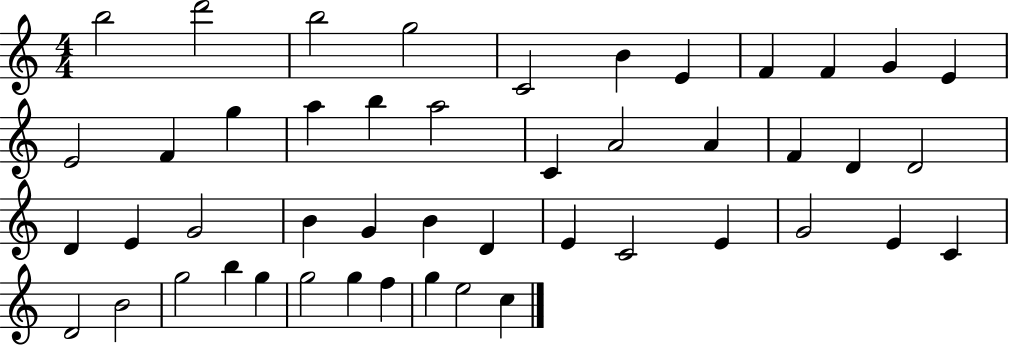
{
  \clef treble
  \numericTimeSignature
  \time 4/4
  \key c \major
  b''2 d'''2 | b''2 g''2 | c'2 b'4 e'4 | f'4 f'4 g'4 e'4 | \break e'2 f'4 g''4 | a''4 b''4 a''2 | c'4 a'2 a'4 | f'4 d'4 d'2 | \break d'4 e'4 g'2 | b'4 g'4 b'4 d'4 | e'4 c'2 e'4 | g'2 e'4 c'4 | \break d'2 b'2 | g''2 b''4 g''4 | g''2 g''4 f''4 | g''4 e''2 c''4 | \break \bar "|."
}